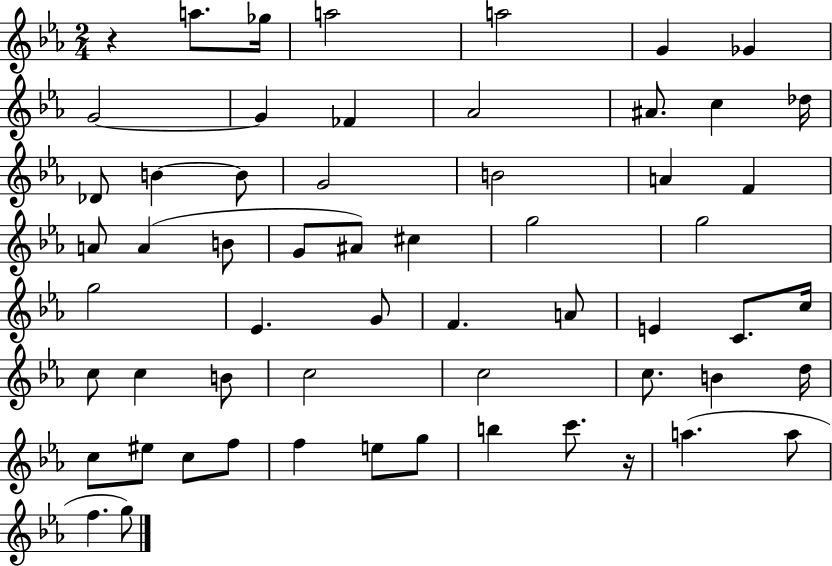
R/q A5/e. Gb5/s A5/h A5/h G4/q Gb4/q G4/h G4/q Fb4/q Ab4/h A#4/e. C5/q Db5/s Db4/e B4/q B4/e G4/h B4/h A4/q F4/q A4/e A4/q B4/e G4/e A#4/e C#5/q G5/h G5/h G5/h Eb4/q. G4/e F4/q. A4/e E4/q C4/e. C5/s C5/e C5/q B4/e C5/h C5/h C5/e. B4/q D5/s C5/e E#5/e C5/e F5/e F5/q E5/e G5/e B5/q C6/e. R/s A5/q. A5/e F5/q. G5/e